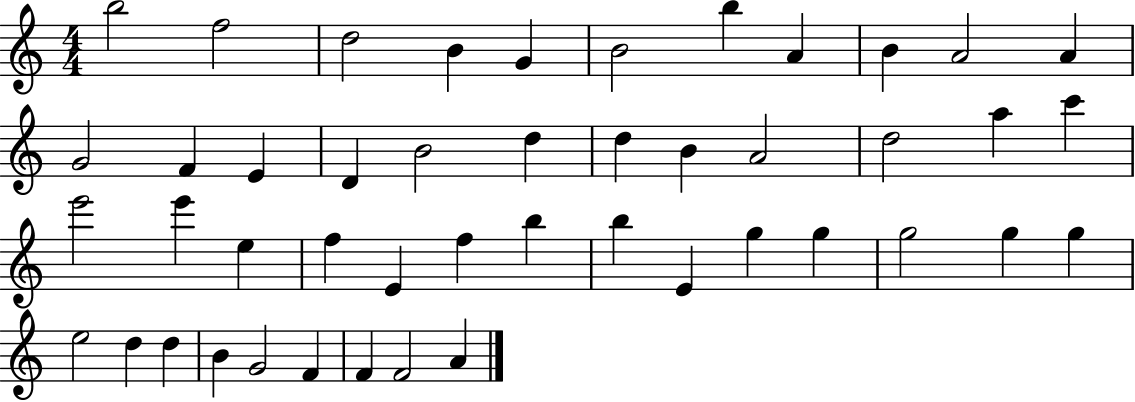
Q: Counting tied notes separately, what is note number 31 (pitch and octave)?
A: B5